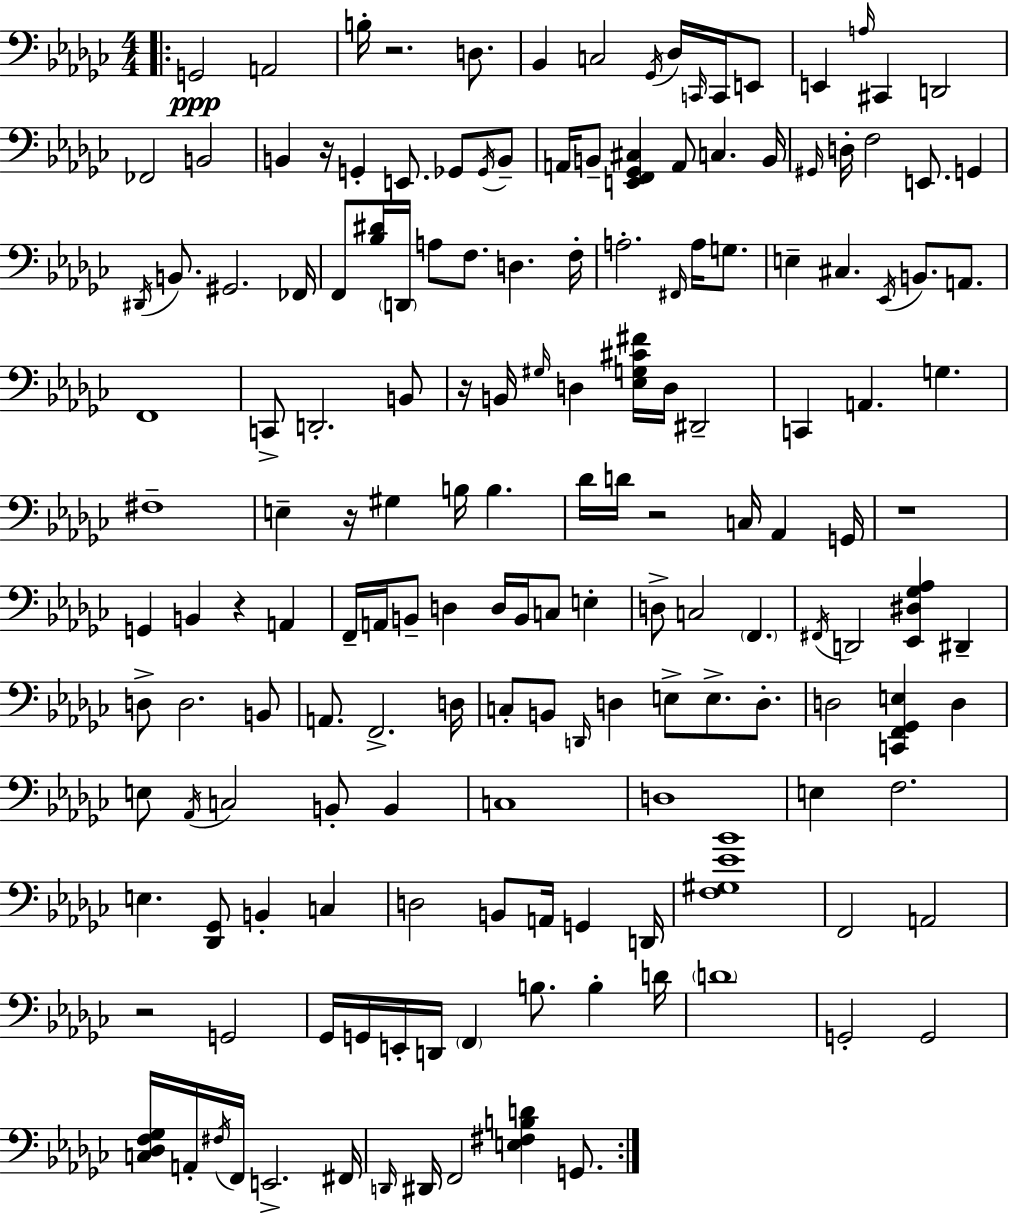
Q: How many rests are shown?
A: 8